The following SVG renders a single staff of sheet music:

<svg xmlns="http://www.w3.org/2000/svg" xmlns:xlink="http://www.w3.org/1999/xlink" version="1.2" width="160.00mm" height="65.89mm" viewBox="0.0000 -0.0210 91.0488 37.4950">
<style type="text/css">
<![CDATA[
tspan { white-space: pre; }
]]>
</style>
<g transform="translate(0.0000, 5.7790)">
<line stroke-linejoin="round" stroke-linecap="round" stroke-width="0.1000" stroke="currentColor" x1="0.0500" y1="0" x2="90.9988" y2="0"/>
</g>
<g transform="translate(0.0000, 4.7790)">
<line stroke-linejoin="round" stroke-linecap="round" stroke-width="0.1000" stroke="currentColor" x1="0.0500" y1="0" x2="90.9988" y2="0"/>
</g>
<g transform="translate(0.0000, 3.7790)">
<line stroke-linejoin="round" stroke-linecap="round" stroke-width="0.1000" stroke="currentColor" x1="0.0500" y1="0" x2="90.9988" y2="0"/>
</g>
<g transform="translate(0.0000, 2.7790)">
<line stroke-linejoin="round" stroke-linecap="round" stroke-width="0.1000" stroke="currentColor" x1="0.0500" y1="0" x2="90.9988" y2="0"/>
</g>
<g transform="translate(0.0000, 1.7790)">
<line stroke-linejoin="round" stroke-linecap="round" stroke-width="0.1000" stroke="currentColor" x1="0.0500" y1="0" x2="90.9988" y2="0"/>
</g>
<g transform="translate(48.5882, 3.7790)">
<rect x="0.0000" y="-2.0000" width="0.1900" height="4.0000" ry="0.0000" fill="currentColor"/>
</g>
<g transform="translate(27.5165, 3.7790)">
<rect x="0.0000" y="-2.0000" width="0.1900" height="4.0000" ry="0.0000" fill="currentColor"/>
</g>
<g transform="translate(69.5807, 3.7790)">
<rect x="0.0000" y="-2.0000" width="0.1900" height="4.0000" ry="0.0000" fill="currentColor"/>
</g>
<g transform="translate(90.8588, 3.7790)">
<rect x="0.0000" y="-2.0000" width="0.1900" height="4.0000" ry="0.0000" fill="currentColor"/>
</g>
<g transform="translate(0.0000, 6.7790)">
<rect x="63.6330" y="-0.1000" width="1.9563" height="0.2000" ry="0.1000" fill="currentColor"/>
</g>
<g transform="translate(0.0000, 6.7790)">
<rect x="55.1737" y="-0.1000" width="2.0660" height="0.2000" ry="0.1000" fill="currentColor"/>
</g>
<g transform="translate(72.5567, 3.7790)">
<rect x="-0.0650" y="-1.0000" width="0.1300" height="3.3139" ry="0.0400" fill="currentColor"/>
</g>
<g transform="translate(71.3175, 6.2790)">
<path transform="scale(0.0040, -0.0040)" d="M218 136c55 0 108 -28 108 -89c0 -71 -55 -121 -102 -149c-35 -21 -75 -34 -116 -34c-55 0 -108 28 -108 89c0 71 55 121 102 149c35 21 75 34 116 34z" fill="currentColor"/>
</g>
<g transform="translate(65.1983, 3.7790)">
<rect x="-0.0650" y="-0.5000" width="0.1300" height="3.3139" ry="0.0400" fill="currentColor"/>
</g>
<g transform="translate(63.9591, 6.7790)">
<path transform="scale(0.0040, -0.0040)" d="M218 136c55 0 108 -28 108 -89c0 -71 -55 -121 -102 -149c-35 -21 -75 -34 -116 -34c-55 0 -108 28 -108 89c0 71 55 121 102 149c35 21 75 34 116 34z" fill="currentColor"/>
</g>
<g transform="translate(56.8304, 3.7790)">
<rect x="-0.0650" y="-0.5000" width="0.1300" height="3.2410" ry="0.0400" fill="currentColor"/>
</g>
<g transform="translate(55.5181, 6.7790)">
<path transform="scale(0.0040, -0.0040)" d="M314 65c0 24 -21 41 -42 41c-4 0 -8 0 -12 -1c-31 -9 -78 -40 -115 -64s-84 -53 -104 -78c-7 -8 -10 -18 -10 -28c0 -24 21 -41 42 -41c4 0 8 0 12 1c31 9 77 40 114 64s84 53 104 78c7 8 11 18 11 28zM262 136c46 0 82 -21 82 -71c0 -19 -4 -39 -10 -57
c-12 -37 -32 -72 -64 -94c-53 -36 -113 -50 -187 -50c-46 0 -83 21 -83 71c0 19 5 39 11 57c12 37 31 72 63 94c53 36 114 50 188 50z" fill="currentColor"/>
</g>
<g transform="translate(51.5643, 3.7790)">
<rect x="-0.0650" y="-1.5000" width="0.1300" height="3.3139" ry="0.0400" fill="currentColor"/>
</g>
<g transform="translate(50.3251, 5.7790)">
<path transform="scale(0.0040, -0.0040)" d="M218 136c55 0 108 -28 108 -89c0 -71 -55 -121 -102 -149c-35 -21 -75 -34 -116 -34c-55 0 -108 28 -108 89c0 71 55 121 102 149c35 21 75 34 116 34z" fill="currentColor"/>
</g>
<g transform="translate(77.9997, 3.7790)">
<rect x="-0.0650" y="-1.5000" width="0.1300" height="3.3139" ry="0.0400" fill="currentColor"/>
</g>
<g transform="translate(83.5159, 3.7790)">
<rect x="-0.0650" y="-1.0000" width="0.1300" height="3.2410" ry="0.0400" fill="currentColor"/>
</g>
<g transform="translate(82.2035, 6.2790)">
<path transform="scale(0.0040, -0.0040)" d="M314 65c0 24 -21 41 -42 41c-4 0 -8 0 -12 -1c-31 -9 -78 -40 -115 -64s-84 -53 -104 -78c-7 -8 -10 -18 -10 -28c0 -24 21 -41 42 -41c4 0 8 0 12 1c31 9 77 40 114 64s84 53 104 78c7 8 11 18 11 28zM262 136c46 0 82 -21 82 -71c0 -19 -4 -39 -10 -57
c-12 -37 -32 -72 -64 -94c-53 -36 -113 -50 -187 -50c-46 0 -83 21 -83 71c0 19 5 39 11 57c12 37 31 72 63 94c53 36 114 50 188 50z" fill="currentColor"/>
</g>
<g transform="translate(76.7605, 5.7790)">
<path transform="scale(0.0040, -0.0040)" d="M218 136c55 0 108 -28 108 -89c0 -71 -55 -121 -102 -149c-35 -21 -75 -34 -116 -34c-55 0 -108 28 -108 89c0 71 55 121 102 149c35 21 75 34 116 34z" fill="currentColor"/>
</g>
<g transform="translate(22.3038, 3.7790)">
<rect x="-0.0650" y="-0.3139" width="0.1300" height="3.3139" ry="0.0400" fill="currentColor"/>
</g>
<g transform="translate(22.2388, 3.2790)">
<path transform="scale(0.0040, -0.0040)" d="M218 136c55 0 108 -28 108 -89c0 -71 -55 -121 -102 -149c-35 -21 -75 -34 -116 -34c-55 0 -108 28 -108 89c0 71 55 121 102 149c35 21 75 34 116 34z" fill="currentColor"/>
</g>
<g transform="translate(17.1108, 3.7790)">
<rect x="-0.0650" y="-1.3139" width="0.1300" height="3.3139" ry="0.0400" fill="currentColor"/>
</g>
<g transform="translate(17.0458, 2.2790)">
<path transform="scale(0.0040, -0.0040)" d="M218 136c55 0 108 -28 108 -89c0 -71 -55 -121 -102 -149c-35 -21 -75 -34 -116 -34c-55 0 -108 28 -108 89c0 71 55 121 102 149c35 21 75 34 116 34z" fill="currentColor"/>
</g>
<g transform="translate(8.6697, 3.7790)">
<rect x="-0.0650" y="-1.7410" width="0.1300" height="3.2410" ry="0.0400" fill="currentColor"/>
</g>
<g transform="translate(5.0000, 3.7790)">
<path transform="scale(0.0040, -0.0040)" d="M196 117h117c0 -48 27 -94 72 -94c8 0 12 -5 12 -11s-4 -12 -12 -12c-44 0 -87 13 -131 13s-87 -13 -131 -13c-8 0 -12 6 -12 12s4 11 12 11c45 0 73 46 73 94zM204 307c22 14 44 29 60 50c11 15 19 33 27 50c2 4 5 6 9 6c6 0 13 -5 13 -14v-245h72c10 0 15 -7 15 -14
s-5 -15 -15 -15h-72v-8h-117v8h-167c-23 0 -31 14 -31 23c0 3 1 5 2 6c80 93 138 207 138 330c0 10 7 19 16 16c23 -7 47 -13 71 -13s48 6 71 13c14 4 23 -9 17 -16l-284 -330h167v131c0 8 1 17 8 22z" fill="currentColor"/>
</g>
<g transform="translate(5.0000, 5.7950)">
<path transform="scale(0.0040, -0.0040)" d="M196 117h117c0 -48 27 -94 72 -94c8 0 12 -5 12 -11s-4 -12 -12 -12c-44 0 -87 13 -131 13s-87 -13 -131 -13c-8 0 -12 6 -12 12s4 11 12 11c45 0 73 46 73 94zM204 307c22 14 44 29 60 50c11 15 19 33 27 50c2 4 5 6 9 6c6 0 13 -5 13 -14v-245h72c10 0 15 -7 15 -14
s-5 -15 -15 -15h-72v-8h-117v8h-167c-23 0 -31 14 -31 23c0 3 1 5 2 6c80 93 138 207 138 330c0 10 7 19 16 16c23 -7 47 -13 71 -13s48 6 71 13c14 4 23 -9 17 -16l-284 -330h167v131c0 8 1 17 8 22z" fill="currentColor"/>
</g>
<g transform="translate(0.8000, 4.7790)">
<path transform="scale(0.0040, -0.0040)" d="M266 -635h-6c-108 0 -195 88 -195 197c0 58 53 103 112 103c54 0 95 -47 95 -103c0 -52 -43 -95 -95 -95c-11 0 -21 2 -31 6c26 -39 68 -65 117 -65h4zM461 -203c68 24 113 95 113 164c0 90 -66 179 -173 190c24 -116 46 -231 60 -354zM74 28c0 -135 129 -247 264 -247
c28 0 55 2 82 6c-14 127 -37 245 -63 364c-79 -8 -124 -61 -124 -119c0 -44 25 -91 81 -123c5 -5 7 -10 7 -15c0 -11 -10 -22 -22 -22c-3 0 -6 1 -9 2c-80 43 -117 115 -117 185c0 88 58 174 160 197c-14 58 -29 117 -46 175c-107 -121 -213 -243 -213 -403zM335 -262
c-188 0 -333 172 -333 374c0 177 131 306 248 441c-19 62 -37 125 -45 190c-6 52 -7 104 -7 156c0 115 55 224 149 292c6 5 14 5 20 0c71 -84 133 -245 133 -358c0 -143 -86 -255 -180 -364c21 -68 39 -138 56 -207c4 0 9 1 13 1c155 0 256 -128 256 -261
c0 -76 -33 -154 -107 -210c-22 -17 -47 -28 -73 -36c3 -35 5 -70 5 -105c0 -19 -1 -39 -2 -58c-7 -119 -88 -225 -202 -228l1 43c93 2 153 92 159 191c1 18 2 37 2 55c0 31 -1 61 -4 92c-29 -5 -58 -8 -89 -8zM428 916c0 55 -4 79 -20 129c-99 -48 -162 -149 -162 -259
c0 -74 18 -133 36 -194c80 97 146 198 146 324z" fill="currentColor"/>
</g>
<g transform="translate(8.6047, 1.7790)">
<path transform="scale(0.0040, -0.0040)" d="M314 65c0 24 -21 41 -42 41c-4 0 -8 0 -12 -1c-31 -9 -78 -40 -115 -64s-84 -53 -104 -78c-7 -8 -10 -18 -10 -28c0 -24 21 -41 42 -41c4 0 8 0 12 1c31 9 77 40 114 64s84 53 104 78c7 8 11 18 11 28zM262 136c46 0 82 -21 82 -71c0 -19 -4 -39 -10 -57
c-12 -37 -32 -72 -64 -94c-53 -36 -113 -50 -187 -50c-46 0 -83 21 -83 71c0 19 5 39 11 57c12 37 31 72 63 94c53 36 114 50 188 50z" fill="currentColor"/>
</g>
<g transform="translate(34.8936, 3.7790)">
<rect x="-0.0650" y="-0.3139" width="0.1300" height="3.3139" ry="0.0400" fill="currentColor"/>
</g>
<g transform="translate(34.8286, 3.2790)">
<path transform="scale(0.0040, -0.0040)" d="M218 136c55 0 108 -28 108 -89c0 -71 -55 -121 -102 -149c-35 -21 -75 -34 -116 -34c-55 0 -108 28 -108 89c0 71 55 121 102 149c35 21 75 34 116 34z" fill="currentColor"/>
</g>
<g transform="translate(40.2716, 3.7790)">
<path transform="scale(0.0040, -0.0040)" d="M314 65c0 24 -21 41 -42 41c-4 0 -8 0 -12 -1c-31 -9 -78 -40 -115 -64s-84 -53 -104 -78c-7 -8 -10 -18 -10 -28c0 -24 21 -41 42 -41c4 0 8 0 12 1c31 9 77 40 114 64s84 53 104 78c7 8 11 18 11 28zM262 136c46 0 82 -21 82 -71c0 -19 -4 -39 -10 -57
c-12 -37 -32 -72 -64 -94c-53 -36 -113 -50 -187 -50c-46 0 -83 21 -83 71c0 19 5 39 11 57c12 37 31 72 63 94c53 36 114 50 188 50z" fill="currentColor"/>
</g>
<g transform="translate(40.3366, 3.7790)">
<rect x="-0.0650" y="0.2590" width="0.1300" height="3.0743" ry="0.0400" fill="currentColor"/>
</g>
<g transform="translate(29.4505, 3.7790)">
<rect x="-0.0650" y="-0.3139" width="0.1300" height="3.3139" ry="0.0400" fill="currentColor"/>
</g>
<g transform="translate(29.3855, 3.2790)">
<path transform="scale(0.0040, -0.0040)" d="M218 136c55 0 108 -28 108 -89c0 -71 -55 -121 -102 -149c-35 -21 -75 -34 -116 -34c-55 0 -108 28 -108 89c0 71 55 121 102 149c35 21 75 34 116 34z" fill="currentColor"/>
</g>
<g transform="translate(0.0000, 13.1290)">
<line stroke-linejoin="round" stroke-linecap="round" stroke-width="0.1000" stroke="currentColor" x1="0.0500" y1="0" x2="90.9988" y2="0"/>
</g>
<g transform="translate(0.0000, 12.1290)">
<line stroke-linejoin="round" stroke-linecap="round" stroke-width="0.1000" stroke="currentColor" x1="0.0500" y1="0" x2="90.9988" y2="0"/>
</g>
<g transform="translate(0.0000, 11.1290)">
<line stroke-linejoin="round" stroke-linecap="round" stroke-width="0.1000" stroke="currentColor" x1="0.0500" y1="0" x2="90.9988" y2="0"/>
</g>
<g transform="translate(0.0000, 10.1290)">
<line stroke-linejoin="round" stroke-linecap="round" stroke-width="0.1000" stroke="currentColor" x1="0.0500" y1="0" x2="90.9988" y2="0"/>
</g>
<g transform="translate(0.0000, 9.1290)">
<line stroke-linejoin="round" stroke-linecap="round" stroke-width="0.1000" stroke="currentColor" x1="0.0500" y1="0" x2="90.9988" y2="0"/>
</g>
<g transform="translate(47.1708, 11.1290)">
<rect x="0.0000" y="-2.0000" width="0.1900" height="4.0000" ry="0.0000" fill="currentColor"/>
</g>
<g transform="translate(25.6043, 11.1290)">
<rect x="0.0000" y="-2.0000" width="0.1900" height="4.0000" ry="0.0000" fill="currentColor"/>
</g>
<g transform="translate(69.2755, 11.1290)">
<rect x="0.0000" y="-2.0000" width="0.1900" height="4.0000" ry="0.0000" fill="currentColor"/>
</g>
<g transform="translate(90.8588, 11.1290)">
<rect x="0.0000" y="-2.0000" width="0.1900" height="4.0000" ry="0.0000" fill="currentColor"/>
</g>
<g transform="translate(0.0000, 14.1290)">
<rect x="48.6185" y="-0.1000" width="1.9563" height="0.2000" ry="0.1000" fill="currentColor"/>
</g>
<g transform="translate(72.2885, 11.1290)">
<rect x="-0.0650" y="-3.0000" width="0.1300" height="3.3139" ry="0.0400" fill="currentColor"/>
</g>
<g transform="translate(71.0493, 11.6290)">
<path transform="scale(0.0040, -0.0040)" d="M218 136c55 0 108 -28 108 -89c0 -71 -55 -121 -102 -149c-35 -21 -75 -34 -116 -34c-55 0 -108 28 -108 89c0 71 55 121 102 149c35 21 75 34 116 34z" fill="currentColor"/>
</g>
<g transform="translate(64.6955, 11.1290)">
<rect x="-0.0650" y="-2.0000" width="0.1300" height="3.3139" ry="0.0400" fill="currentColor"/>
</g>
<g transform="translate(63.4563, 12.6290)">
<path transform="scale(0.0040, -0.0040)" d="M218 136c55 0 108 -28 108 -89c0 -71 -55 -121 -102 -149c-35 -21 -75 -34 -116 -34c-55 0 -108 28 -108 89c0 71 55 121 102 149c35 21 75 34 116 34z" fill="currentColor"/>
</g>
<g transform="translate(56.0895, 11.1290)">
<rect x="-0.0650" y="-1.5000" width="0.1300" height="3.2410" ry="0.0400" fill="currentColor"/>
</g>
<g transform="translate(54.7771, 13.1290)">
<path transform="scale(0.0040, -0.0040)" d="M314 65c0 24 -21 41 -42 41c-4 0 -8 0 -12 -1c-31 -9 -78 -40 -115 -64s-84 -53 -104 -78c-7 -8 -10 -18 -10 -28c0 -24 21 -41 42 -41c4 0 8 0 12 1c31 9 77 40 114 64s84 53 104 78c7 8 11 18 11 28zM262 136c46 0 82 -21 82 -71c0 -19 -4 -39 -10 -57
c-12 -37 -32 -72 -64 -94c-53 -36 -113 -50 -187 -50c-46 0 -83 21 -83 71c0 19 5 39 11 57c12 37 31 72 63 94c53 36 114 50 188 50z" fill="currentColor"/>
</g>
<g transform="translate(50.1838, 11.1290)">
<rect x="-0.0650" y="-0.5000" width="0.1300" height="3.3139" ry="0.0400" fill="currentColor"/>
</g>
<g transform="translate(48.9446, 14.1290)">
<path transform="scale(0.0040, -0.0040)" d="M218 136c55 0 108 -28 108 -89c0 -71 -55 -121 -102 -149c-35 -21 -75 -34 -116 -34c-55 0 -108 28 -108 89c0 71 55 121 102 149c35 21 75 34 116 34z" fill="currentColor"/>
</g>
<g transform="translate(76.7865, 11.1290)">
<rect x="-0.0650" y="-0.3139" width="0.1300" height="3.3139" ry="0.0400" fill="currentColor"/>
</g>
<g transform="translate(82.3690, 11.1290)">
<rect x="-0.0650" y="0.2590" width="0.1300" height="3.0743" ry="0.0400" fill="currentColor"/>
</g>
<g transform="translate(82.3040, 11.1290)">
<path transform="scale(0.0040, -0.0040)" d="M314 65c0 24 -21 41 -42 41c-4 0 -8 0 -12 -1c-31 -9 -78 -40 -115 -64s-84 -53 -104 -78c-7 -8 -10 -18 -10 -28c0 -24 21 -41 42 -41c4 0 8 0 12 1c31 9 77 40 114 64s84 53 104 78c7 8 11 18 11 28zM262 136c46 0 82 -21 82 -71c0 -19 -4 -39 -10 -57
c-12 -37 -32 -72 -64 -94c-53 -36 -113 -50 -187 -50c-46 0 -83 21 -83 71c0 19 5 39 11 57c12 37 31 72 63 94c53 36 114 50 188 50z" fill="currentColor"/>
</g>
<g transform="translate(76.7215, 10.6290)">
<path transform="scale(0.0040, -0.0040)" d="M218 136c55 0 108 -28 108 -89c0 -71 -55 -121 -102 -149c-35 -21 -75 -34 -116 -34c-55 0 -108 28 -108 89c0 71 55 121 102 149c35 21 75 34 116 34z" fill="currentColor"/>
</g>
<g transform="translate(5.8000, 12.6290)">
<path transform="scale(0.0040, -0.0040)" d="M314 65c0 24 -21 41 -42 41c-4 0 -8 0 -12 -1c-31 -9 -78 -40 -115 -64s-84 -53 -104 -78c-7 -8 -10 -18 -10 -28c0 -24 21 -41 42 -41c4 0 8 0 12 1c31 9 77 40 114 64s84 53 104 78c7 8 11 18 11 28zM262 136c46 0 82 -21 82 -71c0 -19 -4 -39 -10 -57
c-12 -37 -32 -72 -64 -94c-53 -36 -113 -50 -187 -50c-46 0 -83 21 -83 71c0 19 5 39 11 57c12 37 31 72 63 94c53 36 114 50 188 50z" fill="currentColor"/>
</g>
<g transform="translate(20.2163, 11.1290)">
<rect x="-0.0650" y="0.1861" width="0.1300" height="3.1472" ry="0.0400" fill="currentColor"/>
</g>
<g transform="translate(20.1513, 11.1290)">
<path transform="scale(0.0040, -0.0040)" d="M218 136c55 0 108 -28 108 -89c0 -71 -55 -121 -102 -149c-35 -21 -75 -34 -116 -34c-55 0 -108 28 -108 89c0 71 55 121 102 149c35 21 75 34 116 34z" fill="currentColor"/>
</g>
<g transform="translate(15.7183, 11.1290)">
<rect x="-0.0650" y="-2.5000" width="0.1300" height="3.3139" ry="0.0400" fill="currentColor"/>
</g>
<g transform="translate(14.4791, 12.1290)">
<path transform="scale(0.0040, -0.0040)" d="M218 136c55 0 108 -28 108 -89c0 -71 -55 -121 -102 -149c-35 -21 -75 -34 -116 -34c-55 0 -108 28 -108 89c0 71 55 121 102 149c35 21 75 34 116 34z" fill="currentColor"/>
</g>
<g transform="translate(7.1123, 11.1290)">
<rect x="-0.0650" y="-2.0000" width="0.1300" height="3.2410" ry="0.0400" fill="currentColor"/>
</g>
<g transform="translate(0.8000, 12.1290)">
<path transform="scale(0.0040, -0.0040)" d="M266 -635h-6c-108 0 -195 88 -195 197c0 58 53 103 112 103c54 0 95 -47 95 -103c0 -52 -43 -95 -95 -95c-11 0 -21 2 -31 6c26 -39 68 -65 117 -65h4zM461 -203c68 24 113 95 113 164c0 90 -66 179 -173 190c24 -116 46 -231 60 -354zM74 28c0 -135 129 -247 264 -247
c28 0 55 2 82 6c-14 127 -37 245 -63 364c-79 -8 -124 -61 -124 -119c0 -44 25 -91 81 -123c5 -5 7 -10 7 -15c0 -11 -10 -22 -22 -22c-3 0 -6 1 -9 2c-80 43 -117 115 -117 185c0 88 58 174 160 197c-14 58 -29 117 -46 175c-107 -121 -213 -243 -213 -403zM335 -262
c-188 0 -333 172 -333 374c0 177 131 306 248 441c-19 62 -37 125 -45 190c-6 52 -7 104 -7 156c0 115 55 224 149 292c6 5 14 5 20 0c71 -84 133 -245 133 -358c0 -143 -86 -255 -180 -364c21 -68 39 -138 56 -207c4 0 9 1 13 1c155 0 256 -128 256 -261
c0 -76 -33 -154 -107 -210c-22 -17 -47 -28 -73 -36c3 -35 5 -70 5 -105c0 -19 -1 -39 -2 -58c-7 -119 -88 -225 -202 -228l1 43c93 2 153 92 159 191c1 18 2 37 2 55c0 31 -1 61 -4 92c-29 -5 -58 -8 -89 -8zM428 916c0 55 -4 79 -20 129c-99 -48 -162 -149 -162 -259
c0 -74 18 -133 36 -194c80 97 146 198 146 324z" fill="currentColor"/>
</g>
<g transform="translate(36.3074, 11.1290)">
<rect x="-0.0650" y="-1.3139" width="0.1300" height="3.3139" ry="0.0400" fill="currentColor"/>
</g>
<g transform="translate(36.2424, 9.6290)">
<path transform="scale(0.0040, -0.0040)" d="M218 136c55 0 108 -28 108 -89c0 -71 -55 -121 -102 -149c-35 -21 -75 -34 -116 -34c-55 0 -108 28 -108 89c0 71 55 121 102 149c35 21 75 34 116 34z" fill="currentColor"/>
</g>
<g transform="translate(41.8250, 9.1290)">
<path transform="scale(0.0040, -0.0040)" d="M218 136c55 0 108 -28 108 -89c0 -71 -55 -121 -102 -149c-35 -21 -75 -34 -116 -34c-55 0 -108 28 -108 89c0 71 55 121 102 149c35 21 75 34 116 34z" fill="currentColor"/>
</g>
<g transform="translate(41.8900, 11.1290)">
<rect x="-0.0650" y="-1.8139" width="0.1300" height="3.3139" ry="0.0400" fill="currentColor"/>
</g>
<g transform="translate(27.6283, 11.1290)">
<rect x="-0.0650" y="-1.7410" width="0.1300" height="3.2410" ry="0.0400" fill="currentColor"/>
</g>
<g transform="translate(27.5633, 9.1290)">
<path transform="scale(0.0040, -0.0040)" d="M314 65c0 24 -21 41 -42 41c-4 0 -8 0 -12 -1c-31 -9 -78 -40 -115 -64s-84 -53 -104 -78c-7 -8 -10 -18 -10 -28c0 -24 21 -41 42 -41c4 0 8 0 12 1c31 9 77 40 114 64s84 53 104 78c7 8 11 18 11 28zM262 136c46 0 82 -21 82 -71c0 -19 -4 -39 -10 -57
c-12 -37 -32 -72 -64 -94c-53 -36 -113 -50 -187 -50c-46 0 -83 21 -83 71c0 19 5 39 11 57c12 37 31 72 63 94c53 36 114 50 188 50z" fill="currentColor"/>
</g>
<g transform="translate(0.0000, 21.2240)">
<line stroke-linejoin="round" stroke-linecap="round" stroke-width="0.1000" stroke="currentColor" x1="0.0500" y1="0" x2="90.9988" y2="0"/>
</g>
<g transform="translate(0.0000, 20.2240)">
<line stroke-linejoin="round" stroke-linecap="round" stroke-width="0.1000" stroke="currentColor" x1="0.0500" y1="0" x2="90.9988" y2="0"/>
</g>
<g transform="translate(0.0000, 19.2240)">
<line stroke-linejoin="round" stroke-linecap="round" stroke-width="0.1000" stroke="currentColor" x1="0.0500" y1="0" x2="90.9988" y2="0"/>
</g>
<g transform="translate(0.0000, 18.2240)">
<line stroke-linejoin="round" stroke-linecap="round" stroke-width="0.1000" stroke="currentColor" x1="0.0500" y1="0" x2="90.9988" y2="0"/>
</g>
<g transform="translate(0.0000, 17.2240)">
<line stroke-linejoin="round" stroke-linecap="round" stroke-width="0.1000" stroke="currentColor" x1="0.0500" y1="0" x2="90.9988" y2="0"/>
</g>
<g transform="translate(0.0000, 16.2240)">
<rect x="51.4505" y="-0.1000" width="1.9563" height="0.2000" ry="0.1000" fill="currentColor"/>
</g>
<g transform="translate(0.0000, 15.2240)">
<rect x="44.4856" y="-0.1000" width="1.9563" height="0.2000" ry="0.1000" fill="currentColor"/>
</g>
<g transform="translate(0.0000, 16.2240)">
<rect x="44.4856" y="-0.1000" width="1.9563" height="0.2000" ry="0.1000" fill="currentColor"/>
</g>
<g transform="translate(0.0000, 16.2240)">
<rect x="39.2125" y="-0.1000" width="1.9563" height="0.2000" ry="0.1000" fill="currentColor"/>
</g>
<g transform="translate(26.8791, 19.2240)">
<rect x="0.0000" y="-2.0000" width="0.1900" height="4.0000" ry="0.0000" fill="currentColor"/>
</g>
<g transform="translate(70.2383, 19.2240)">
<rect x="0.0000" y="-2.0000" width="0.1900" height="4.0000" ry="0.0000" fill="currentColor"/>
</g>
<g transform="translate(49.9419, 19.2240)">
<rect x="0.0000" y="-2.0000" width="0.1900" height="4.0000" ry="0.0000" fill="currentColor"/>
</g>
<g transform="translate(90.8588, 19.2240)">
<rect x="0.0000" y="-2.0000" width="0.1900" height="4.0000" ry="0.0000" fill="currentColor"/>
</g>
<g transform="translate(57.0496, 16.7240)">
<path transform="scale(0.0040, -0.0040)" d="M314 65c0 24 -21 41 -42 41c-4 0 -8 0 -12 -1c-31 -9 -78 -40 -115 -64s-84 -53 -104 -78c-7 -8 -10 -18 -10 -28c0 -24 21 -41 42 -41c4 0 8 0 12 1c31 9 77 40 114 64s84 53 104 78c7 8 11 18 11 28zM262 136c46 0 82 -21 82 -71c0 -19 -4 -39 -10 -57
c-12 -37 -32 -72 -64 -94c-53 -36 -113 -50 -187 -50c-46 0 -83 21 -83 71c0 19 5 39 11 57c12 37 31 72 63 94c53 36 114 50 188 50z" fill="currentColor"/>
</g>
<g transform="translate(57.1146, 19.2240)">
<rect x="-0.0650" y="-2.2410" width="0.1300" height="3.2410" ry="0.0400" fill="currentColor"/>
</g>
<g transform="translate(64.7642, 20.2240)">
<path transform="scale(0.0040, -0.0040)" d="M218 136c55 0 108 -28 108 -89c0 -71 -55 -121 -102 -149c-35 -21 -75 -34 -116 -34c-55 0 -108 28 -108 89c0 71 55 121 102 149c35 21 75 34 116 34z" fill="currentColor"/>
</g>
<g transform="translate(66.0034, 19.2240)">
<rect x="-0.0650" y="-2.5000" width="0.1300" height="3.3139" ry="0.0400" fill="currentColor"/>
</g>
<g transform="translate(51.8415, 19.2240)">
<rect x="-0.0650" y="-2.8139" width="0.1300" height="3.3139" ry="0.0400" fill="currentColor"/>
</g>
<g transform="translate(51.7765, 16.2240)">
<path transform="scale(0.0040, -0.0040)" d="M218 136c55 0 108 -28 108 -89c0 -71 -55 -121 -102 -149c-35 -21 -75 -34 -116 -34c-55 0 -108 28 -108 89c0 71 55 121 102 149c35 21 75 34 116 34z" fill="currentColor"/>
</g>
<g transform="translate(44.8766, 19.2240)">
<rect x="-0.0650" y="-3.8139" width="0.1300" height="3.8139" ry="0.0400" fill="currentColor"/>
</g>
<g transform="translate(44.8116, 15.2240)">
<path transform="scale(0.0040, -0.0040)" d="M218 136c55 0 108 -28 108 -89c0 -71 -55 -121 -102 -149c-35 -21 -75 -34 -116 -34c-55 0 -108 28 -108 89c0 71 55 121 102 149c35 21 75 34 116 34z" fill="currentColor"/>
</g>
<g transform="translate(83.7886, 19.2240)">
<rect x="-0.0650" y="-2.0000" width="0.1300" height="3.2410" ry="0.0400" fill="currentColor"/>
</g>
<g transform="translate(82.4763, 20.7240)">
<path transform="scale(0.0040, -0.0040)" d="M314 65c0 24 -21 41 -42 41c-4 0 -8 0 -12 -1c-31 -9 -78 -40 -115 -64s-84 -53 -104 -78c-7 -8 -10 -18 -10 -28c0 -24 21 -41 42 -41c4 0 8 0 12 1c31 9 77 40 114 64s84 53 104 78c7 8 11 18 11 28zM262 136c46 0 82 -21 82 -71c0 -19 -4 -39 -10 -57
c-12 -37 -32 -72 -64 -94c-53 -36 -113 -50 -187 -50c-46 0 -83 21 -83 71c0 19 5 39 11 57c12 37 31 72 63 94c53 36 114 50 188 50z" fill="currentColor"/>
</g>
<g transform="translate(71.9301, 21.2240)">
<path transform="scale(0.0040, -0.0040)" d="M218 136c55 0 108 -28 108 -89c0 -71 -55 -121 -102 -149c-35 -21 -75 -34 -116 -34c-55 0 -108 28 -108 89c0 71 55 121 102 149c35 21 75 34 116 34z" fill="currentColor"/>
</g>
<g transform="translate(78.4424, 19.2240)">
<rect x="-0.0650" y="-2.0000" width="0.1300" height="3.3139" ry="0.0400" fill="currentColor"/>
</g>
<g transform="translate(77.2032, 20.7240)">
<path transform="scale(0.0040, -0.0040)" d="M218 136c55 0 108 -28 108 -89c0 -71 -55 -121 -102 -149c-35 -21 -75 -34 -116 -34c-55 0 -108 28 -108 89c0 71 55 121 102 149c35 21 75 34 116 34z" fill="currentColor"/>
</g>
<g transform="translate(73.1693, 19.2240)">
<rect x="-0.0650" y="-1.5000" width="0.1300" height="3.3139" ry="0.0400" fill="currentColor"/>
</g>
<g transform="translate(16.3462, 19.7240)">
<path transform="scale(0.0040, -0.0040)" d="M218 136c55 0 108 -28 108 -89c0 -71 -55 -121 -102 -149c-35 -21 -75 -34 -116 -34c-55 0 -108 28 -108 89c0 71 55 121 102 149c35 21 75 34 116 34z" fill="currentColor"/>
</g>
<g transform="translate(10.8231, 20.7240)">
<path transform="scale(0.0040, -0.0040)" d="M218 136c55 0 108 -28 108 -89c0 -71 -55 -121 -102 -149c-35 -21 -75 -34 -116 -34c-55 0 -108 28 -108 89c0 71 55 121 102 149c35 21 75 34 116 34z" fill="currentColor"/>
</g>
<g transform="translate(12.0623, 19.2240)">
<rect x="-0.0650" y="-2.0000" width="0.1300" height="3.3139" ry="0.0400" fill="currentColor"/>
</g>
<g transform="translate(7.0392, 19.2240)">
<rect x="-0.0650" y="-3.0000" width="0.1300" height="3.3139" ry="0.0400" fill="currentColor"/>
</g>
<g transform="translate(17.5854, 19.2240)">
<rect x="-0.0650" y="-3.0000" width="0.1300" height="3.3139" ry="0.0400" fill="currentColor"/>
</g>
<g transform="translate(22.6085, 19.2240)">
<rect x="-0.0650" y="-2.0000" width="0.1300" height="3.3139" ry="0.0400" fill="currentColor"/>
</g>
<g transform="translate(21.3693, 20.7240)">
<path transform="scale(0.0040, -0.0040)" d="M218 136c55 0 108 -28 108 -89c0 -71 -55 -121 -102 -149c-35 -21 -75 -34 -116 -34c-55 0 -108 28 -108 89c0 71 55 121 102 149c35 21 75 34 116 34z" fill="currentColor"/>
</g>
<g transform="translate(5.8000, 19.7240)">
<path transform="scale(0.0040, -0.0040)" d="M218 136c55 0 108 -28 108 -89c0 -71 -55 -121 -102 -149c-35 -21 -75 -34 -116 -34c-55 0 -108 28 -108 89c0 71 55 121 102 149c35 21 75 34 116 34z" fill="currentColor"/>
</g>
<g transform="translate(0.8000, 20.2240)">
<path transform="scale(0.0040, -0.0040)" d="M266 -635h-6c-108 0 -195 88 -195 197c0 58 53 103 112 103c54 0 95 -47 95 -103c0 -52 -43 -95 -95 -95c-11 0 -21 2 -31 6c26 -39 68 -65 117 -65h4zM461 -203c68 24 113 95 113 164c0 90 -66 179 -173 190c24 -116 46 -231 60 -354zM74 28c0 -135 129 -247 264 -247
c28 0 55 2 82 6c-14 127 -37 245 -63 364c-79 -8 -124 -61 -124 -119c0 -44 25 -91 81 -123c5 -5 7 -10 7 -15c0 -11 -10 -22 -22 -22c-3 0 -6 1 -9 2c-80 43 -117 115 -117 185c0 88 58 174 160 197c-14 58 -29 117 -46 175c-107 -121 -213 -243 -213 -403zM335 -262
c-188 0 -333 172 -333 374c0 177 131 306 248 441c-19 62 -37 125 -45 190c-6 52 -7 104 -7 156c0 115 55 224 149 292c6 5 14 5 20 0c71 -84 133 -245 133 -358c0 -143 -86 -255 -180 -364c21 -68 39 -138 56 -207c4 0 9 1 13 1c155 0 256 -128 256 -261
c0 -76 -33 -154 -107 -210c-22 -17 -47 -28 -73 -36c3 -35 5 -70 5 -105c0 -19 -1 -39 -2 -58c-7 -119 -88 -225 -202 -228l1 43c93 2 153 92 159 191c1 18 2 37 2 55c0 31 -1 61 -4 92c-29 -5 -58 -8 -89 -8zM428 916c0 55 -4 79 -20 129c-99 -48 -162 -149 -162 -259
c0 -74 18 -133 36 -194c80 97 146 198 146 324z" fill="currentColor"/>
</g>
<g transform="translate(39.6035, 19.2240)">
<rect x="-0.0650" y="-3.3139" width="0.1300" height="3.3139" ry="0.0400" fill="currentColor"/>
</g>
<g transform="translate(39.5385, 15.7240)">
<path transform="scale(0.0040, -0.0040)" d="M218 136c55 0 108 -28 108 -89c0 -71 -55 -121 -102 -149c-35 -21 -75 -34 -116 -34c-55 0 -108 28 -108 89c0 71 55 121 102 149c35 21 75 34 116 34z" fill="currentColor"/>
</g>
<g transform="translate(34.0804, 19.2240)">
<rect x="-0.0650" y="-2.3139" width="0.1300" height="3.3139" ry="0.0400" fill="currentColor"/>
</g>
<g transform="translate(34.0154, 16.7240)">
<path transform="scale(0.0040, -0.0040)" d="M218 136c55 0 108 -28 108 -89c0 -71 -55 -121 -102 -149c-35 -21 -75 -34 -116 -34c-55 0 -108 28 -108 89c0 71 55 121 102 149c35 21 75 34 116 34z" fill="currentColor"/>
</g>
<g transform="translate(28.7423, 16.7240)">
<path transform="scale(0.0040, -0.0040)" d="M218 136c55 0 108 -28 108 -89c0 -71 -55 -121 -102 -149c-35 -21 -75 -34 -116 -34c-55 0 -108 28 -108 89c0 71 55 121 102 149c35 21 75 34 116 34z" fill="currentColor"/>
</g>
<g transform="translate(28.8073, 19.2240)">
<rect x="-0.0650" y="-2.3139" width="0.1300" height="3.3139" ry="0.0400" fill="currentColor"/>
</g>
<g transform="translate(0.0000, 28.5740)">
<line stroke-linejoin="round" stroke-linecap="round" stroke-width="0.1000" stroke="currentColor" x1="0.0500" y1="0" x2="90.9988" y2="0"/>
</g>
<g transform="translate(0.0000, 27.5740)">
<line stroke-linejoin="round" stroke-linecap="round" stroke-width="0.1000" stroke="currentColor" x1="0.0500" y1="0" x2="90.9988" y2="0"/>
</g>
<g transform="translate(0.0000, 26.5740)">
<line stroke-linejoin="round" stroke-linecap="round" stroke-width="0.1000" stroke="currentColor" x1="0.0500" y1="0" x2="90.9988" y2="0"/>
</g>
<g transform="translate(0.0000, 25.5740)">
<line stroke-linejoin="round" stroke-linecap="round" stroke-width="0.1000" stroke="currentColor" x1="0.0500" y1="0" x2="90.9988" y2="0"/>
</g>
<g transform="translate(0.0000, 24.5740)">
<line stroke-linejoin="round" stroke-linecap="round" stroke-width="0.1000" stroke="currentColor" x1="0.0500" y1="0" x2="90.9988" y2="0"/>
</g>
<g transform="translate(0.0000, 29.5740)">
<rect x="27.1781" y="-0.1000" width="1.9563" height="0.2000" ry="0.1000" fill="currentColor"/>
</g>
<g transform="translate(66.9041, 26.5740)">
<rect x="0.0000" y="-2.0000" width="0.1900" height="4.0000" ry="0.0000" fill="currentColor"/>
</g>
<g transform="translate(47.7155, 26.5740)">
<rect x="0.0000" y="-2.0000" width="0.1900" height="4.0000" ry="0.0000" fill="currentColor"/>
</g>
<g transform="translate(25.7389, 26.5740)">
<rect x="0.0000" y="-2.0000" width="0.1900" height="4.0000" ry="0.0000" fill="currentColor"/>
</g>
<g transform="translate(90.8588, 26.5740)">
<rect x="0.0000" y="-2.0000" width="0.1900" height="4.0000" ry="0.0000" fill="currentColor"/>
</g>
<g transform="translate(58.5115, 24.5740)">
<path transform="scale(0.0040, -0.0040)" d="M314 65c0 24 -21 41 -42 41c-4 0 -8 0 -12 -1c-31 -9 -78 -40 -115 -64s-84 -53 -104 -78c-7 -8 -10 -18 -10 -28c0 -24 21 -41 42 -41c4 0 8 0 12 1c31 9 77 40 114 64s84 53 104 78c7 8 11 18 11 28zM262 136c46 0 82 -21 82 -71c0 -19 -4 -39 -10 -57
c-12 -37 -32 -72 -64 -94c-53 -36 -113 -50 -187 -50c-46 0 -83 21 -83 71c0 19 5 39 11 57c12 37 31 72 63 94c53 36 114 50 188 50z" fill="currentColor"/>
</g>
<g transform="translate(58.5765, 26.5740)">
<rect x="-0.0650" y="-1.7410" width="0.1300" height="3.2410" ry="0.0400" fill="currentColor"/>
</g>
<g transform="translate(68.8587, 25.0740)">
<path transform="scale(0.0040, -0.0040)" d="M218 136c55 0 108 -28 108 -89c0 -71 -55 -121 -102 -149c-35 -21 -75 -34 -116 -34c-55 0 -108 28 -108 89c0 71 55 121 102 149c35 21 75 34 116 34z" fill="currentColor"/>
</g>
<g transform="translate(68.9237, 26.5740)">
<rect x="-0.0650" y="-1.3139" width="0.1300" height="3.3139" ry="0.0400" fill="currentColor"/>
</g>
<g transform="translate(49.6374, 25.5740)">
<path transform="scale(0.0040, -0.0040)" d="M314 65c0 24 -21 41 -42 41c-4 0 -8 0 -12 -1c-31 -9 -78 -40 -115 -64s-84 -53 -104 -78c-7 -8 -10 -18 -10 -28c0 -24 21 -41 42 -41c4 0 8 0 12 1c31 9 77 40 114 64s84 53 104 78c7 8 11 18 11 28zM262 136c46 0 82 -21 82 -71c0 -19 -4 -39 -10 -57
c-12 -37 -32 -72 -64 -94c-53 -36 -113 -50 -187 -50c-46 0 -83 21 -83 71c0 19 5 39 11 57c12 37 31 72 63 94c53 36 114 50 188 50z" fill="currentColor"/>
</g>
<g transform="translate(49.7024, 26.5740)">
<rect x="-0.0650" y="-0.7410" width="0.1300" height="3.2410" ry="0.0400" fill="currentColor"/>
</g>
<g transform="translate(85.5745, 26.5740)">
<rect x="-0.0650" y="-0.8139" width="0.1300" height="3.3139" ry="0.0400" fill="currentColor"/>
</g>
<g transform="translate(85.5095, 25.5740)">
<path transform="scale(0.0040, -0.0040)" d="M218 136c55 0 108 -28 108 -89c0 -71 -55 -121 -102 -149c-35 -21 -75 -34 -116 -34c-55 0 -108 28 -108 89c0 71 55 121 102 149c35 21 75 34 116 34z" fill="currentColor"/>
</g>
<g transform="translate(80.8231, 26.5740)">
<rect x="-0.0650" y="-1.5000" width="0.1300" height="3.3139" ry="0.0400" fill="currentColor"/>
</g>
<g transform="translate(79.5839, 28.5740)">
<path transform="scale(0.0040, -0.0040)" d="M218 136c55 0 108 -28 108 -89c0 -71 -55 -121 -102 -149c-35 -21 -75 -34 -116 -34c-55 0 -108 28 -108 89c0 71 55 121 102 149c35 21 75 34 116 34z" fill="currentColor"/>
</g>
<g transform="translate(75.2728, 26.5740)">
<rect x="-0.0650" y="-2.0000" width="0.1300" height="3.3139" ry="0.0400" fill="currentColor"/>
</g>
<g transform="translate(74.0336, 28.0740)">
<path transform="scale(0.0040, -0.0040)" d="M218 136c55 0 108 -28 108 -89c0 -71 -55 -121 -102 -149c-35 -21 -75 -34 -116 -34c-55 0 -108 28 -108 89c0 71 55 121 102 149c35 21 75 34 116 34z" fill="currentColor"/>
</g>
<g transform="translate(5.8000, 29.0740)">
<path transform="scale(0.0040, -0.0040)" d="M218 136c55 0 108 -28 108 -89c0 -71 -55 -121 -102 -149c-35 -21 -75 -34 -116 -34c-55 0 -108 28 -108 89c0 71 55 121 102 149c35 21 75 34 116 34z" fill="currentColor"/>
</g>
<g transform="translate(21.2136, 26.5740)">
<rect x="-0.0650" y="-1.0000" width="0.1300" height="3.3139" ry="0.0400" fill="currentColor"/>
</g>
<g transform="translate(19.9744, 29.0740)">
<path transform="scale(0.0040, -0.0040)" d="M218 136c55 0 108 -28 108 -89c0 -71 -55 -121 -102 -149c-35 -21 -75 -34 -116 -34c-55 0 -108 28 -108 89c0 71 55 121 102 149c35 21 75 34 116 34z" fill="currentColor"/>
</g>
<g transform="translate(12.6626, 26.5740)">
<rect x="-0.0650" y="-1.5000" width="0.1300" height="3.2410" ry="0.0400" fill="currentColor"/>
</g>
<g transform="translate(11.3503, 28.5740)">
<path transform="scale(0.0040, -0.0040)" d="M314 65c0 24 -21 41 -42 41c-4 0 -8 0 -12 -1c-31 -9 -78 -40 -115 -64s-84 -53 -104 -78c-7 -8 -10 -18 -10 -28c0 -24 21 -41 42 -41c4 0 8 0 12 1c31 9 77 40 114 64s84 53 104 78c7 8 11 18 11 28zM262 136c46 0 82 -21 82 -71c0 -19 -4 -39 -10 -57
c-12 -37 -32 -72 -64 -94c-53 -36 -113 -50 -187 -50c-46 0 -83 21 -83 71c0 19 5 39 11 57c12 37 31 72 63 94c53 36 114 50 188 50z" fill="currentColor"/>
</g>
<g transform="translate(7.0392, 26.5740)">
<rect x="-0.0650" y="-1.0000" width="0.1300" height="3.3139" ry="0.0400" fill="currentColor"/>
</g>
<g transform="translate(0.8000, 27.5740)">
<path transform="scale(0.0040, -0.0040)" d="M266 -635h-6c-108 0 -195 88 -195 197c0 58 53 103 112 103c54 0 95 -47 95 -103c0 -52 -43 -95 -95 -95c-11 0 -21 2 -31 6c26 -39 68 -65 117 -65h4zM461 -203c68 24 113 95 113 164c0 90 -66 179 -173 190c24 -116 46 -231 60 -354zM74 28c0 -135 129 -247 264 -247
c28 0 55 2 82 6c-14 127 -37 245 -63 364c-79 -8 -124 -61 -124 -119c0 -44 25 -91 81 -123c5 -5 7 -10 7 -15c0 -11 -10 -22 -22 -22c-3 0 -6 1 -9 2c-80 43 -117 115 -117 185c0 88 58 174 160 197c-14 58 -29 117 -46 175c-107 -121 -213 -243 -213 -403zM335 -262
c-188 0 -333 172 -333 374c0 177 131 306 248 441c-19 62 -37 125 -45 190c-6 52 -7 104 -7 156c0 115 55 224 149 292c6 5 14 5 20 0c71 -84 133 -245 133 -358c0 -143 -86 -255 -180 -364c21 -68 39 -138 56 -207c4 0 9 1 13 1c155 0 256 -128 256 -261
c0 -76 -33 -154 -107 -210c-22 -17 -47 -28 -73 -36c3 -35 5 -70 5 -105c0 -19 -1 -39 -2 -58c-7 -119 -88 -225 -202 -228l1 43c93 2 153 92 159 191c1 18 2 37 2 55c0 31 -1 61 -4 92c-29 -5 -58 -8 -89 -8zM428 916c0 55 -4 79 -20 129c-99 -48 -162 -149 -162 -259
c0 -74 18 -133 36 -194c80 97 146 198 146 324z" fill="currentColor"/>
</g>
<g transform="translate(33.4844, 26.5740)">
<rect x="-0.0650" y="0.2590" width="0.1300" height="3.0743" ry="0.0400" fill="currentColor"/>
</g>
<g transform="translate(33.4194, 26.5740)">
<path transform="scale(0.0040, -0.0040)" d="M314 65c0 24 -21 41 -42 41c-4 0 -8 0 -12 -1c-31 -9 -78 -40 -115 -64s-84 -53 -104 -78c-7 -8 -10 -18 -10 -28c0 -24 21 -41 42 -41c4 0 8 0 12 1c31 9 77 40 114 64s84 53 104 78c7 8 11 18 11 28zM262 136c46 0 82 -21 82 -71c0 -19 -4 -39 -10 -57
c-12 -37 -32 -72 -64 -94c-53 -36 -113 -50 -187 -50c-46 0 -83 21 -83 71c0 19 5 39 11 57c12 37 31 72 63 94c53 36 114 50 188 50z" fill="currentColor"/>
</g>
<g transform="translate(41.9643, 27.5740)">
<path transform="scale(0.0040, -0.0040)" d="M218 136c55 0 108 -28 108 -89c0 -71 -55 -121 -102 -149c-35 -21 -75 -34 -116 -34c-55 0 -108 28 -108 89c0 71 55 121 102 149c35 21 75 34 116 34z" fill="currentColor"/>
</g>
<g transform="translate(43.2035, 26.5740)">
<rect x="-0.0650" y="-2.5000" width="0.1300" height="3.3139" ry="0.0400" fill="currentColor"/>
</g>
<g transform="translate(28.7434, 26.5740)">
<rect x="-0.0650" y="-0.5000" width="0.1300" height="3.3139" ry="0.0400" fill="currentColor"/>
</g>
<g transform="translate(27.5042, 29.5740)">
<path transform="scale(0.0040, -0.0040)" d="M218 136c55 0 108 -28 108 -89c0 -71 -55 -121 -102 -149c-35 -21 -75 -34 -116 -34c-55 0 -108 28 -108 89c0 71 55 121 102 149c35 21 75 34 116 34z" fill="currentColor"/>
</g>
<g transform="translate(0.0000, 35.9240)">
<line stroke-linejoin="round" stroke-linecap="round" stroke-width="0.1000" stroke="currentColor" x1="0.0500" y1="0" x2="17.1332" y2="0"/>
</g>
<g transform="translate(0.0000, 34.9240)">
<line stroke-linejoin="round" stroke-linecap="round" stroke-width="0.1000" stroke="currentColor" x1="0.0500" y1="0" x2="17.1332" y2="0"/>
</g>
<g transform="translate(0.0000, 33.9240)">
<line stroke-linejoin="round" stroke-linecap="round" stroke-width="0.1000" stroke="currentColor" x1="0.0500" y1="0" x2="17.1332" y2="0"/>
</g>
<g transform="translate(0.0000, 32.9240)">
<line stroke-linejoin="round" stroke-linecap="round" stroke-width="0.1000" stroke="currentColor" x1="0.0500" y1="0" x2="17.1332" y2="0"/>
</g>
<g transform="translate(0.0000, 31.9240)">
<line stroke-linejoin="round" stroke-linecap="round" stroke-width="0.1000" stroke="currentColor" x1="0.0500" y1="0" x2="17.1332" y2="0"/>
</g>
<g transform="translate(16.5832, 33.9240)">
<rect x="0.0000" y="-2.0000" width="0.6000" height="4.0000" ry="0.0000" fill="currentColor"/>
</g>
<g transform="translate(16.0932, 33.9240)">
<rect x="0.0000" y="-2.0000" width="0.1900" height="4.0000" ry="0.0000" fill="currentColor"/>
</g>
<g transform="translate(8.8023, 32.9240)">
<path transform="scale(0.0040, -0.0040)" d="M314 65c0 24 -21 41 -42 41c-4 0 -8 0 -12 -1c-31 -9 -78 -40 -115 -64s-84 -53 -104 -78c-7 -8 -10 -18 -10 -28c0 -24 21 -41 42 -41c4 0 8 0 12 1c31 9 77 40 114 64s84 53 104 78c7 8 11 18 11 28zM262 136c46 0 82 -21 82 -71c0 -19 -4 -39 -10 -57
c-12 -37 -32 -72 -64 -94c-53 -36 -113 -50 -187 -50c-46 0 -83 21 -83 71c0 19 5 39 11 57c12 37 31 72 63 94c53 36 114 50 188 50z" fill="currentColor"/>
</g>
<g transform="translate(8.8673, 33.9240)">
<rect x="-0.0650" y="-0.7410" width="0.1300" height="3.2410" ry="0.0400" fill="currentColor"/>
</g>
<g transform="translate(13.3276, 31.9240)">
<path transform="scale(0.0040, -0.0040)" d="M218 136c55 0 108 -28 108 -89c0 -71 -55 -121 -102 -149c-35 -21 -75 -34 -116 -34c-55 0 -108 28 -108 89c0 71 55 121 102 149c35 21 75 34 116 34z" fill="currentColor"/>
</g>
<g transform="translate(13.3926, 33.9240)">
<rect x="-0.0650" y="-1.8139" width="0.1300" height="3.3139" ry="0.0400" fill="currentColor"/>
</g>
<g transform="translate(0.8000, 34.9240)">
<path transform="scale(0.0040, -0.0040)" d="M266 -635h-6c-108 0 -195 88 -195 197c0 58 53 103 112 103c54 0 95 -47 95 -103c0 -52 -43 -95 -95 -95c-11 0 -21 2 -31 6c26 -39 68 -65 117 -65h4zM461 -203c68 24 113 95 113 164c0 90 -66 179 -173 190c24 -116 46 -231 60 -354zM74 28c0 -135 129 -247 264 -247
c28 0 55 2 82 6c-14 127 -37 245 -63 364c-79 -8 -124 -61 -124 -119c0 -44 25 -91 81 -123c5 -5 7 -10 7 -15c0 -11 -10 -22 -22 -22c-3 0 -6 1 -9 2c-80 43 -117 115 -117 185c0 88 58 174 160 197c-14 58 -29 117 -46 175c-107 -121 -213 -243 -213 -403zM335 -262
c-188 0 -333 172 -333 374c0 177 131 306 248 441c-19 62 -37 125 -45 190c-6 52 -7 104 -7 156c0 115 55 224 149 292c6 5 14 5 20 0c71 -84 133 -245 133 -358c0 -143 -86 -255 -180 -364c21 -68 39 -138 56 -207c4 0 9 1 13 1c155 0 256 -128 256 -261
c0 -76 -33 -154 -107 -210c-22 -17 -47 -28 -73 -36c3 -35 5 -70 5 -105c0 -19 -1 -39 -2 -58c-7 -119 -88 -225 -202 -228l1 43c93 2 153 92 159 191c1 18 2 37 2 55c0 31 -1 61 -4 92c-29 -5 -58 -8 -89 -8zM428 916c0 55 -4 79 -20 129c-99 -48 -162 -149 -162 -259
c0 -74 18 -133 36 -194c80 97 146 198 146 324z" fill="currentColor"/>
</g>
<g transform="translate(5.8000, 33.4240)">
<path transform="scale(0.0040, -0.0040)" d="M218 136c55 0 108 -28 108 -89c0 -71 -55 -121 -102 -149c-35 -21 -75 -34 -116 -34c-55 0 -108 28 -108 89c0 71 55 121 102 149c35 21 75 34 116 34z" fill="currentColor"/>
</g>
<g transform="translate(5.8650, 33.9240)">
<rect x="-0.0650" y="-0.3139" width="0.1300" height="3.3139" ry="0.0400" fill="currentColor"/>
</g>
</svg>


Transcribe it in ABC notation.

X:1
T:
M:4/4
L:1/8
K:C
f4 e2 c2 | c2 c2 B4 | E2 C4 C2 | D2 E2 D4 |
F4 G2 B2 | f4 e2 f2 | C2 E4 F2 | A2 c2 B4 |
A2 F2 A2 F2 | g2 g2 b2 c'2 | a2 g4 G2 | E2 F2 F4 |
D2 E4 D2 | C2 B4 G2 | d4 f4 | e2 F2 E2 d2 |
c2 d4 f2 |]